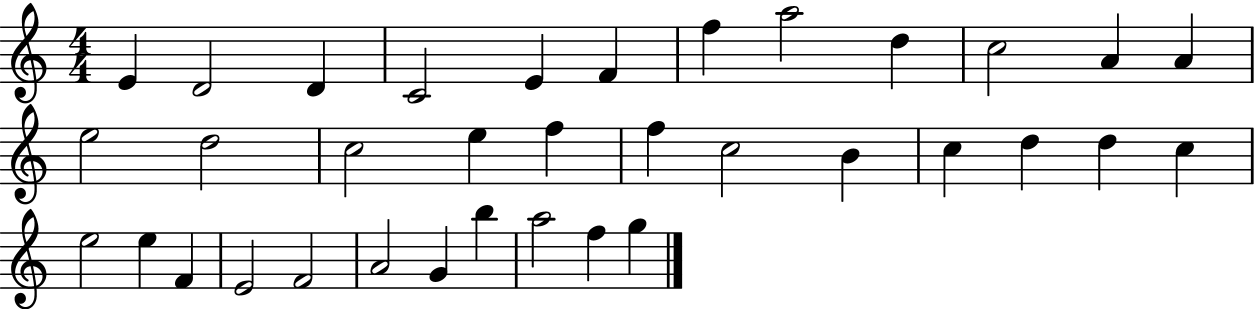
E4/q D4/h D4/q C4/h E4/q F4/q F5/q A5/h D5/q C5/h A4/q A4/q E5/h D5/h C5/h E5/q F5/q F5/q C5/h B4/q C5/q D5/q D5/q C5/q E5/h E5/q F4/q E4/h F4/h A4/h G4/q B5/q A5/h F5/q G5/q